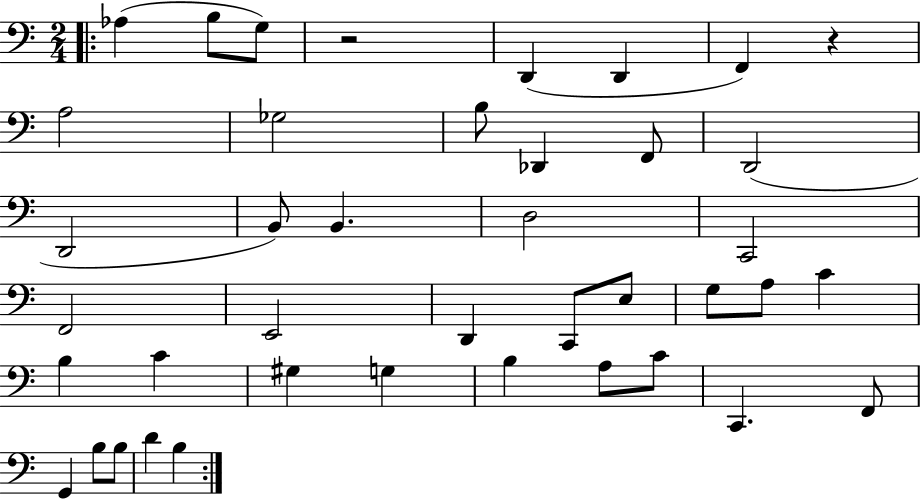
Ab3/q B3/e G3/e R/h D2/q D2/q F2/q R/q A3/h Gb3/h B3/e Db2/q F2/e D2/h D2/h B2/e B2/q. D3/h C2/h F2/h E2/h D2/q C2/e E3/e G3/e A3/e C4/q B3/q C4/q G#3/q G3/q B3/q A3/e C4/e C2/q. F2/e G2/q B3/e B3/e D4/q B3/q